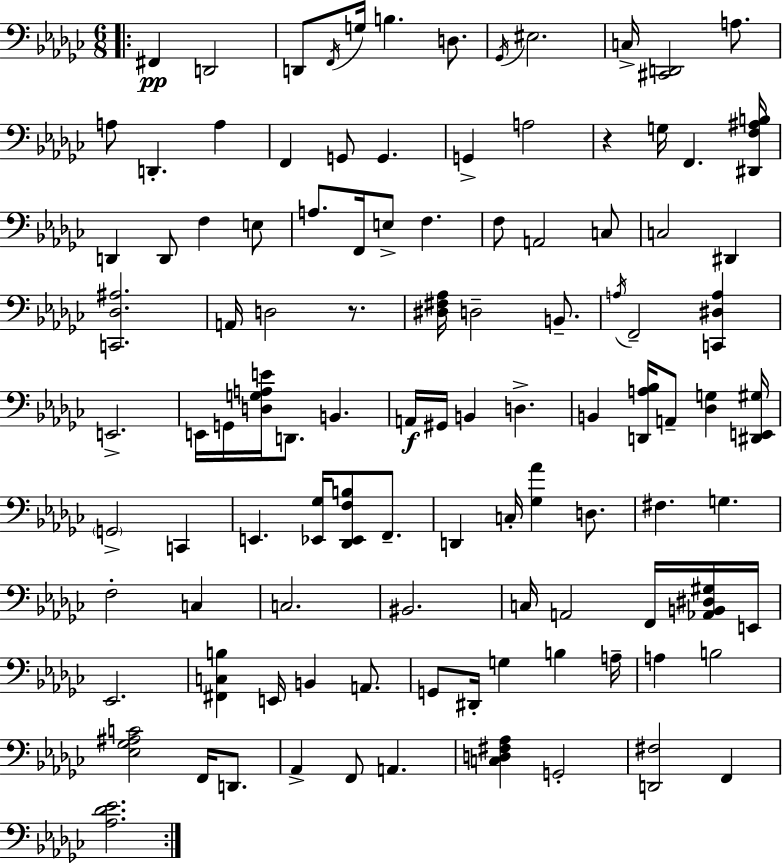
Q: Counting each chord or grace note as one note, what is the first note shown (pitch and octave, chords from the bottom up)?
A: F#2